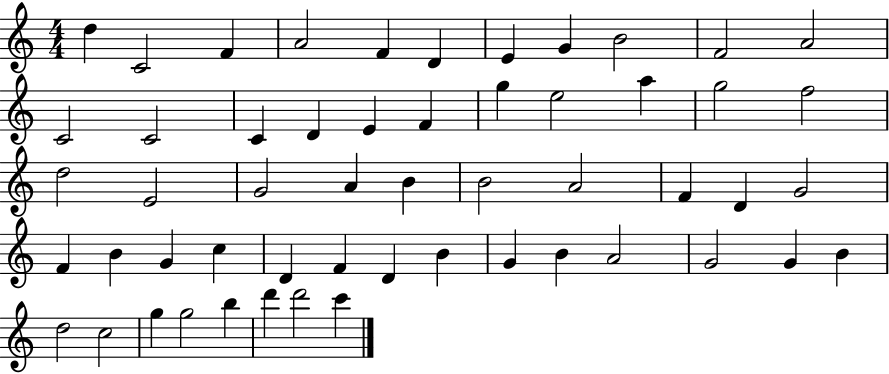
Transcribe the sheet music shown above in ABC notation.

X:1
T:
M:4/4
L:1/8
K:C
d2 C4 F2 | A4 F2 D2 | E2 G2 B4 | F4 A4 |
C4 C4 | C2 D2 E2 F2 | g2 e4 a2 | g4 f4 |
d4 E4 | G4 A2 B2 | B4 A4 | F2 D2 G4 |
F2 B2 G2 c2 | D2 F2 D2 B2 | G2 B2 A4 | G4 G2 B2 |
d4 c4 | g2 g4 b2 | d'2 d'4 c'2 |]